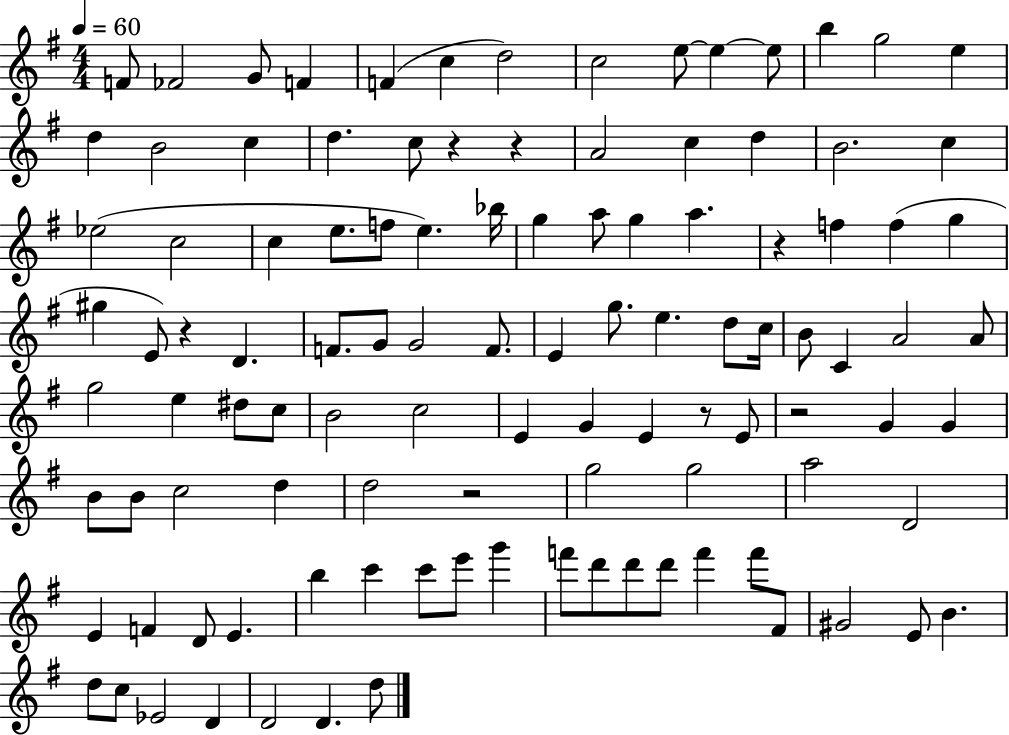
X:1
T:
M:4/4
L:1/8
Q:1/4=60
K:G
=F _F4 G =F2 | (=F2 c2 d4) | c4 e- e2- e | b2 g4 e2 |
d2 B4 c2 | d3 c z2 z2 | A4 c2 d2 | B6 c2 |
(_e4 c4 | c2 e3/2 =f e3) _b/2 | g2 a g2 a3 | z2 =f2 (=f2 g2 |
^g2 E) z2 D3 | =F3/2 G G4 =F3/2 | E2 g3/2 e3 d c/2 | B C2 A4 A |
g4 e2 ^d c | B4 c4 | E2 G2 E2 z E | z4 G2 G2 |
B B c4 d2 | d4 z4 | g4 g4 | a4 D4 |
E2 =F2 D E3 | b2 c'2 c' e' g'2 | =f' d' d' d' =f'2 =f' ^F | ^G4 E B3 |
d c _E4 D2 | D4 D3 d |]